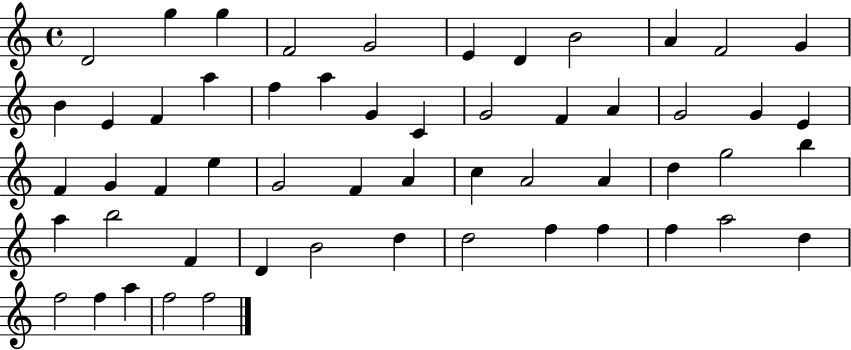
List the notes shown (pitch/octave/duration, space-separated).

D4/h G5/q G5/q F4/h G4/h E4/q D4/q B4/h A4/q F4/h G4/q B4/q E4/q F4/q A5/q F5/q A5/q G4/q C4/q G4/h F4/q A4/q G4/h G4/q E4/q F4/q G4/q F4/q E5/q G4/h F4/q A4/q C5/q A4/h A4/q D5/q G5/h B5/q A5/q B5/h F4/q D4/q B4/h D5/q D5/h F5/q F5/q F5/q A5/h D5/q F5/h F5/q A5/q F5/h F5/h